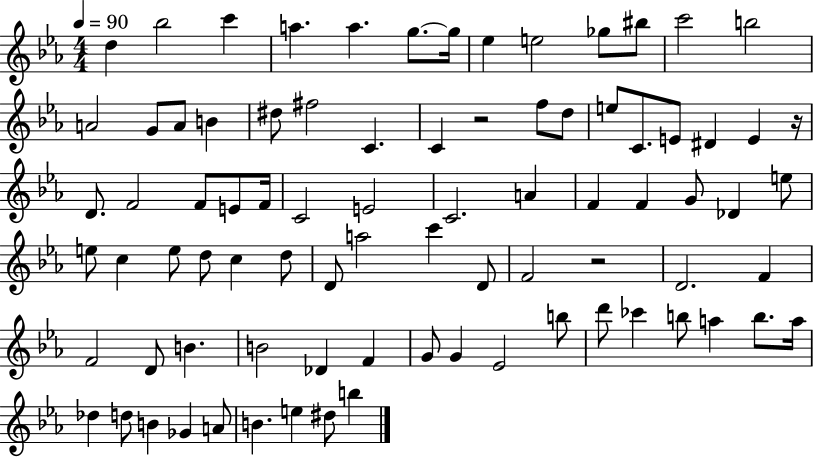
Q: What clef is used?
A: treble